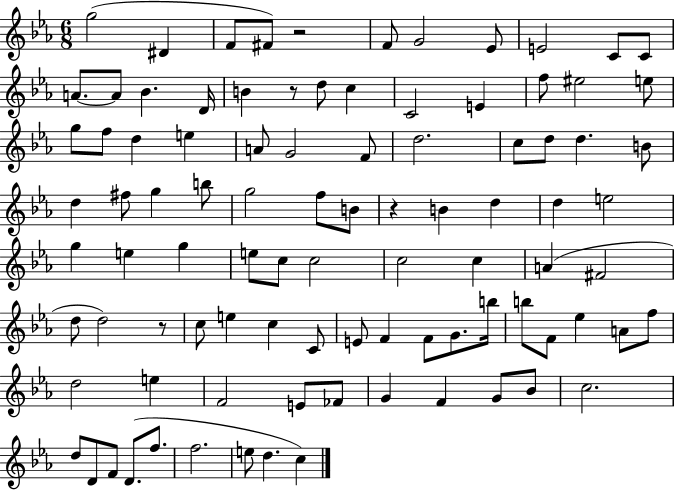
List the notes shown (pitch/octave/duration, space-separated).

G5/h D#4/q F4/e F#4/e R/h F4/e G4/h Eb4/e E4/h C4/e C4/e A4/e. A4/e Bb4/q. D4/s B4/q R/e D5/e C5/q C4/h E4/q F5/e E#5/h E5/e G5/e F5/e D5/q E5/q A4/e G4/h F4/e D5/h. C5/e D5/e D5/q. B4/e D5/q F#5/e G5/q B5/e G5/h F5/e B4/e R/q B4/q D5/q D5/q E5/h G5/q E5/q G5/q E5/e C5/e C5/h C5/h C5/q A4/q F#4/h D5/e D5/h R/e C5/e E5/q C5/q C4/e E4/e F4/q F4/e G4/e. B5/s B5/e F4/e Eb5/q A4/e F5/e D5/h E5/q F4/h E4/e Fb4/e G4/q F4/q G4/e Bb4/e C5/h. D5/e D4/e F4/e D4/e. F5/e. F5/h. E5/e D5/q. C5/q